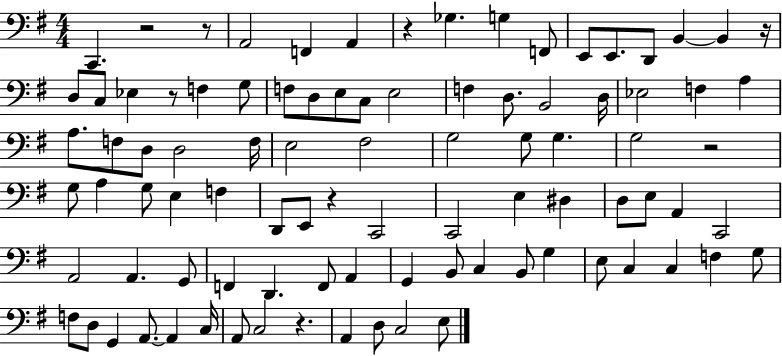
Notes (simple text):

C2/q. R/h R/e A2/h F2/q A2/q R/q Gb3/q. G3/q F2/e E2/e E2/e. D2/e B2/q B2/q R/s D3/e C3/e Eb3/q R/e F3/q G3/e F3/e D3/e E3/e C3/e E3/h F3/q D3/e. B2/h D3/s Eb3/h F3/q A3/q A3/e. F3/e D3/e D3/h F3/s E3/h F#3/h G3/h G3/e G3/q. G3/h R/h G3/e A3/q G3/e E3/q F3/q D2/e E2/e R/q C2/h C2/h E3/q D#3/q D3/e E3/e A2/q C2/h A2/h A2/q. G2/e F2/q D2/q. F2/e A2/q G2/q B2/e C3/q B2/e G3/q E3/e C3/q C3/q F3/q G3/e F3/e D3/e G2/q A2/e. A2/q C3/s A2/e C3/h R/q. A2/q D3/e C3/h E3/e